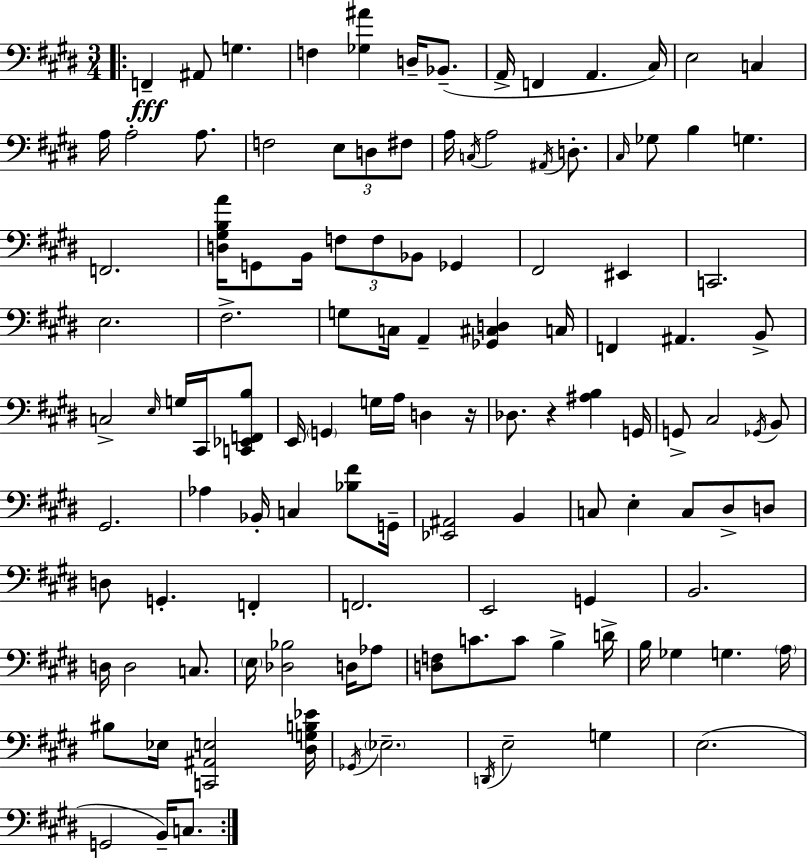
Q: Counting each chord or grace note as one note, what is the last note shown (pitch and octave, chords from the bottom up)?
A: C3